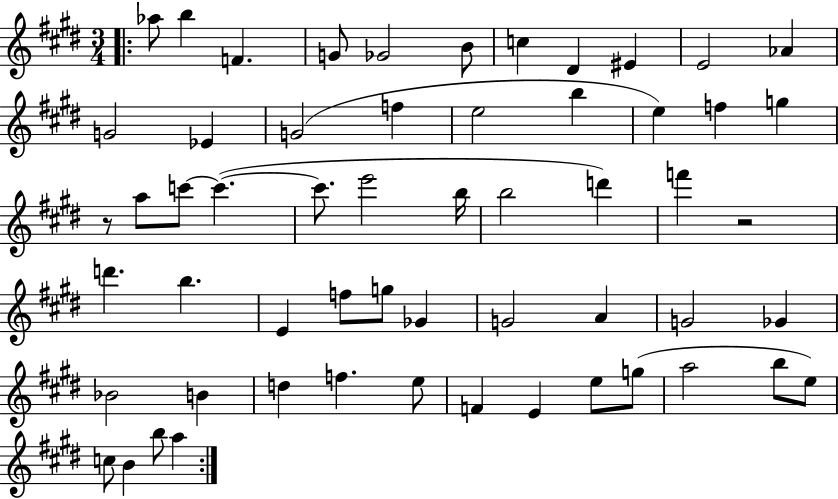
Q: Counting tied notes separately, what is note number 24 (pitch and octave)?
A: C6